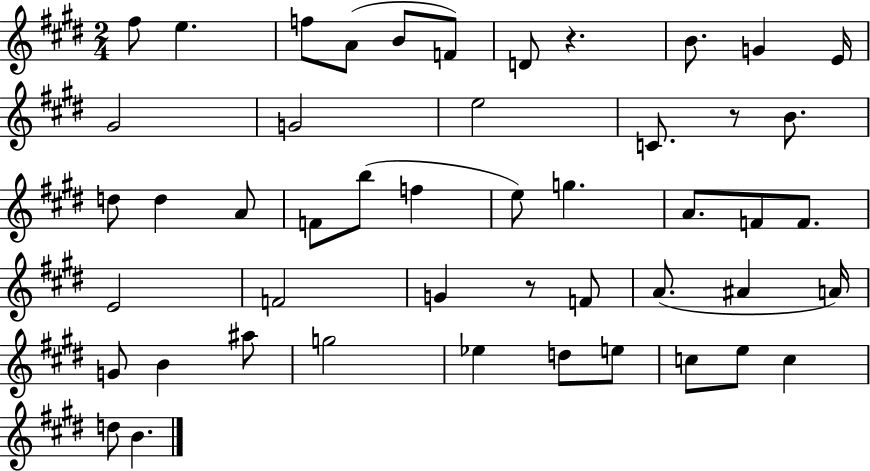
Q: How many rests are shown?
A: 3